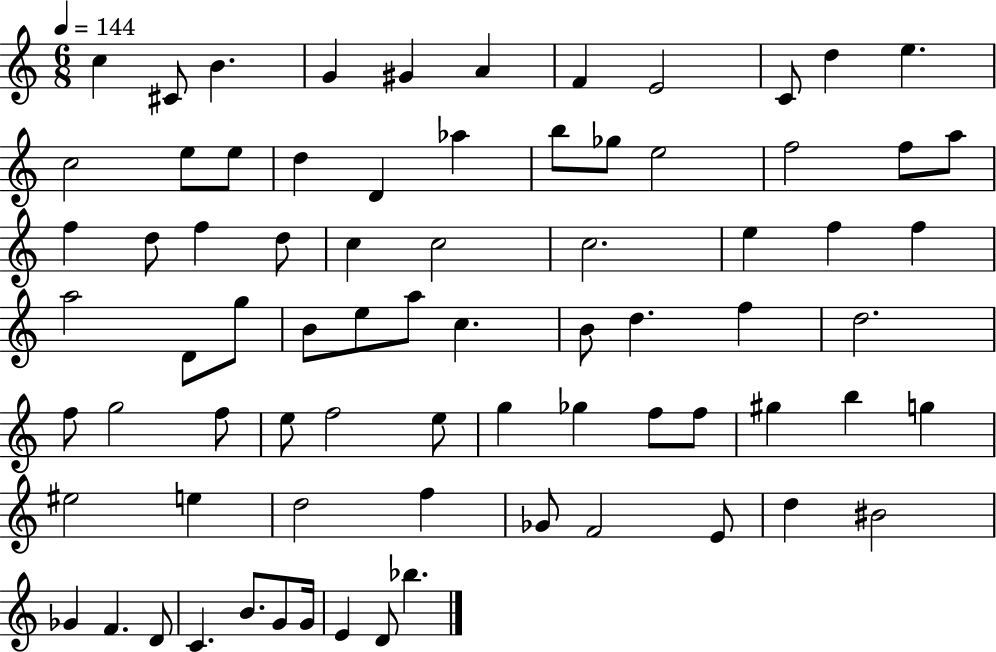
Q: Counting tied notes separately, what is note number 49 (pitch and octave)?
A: F5